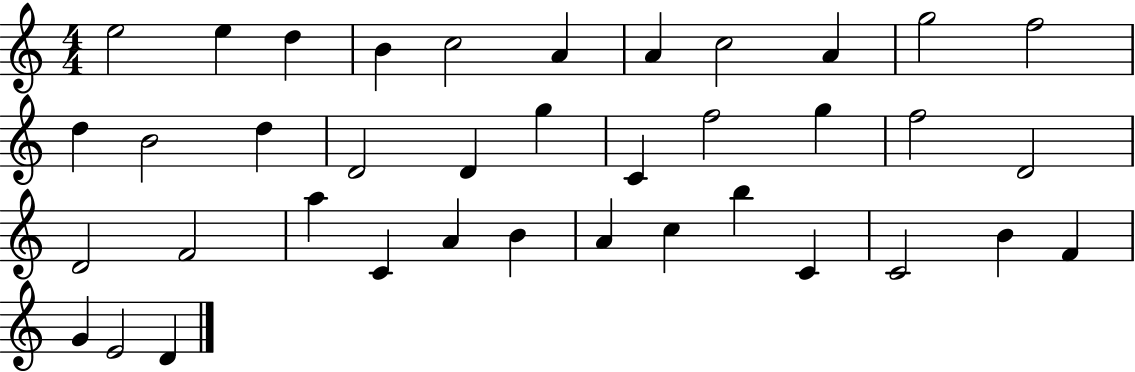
{
  \clef treble
  \numericTimeSignature
  \time 4/4
  \key c \major
  e''2 e''4 d''4 | b'4 c''2 a'4 | a'4 c''2 a'4 | g''2 f''2 | \break d''4 b'2 d''4 | d'2 d'4 g''4 | c'4 f''2 g''4 | f''2 d'2 | \break d'2 f'2 | a''4 c'4 a'4 b'4 | a'4 c''4 b''4 c'4 | c'2 b'4 f'4 | \break g'4 e'2 d'4 | \bar "|."
}